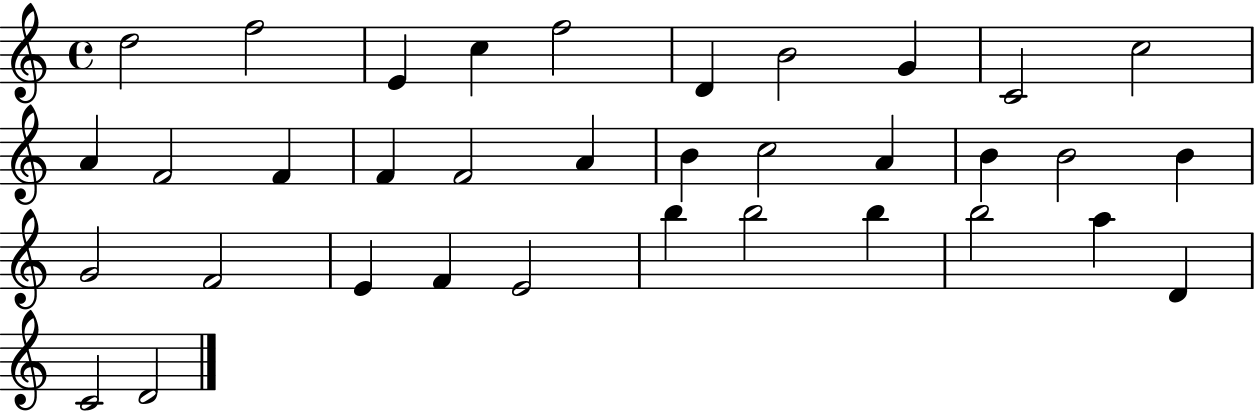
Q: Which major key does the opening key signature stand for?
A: C major